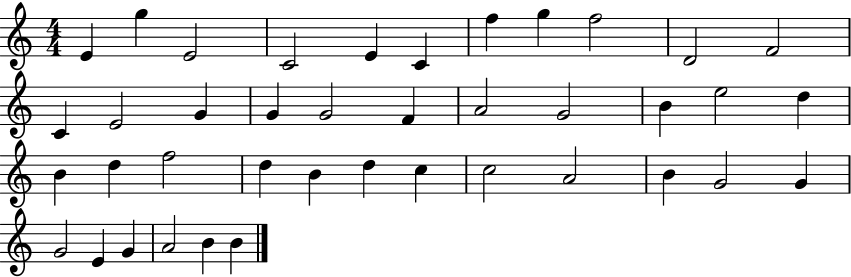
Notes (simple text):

E4/q G5/q E4/h C4/h E4/q C4/q F5/q G5/q F5/h D4/h F4/h C4/q E4/h G4/q G4/q G4/h F4/q A4/h G4/h B4/q E5/h D5/q B4/q D5/q F5/h D5/q B4/q D5/q C5/q C5/h A4/h B4/q G4/h G4/q G4/h E4/q G4/q A4/h B4/q B4/q